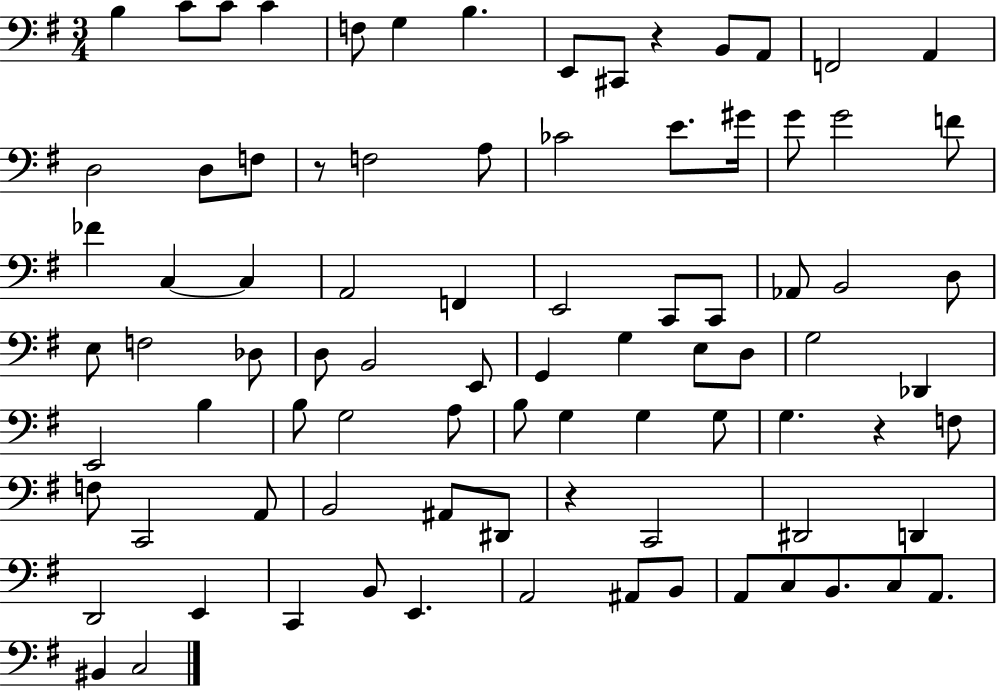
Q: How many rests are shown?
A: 4